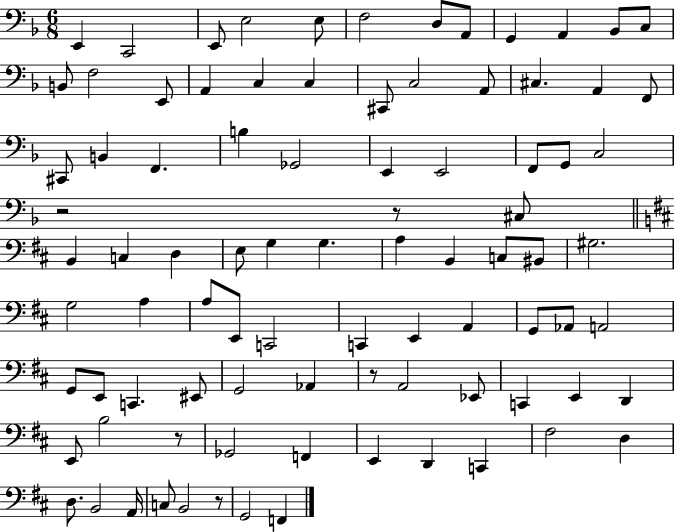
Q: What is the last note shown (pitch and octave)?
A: F2